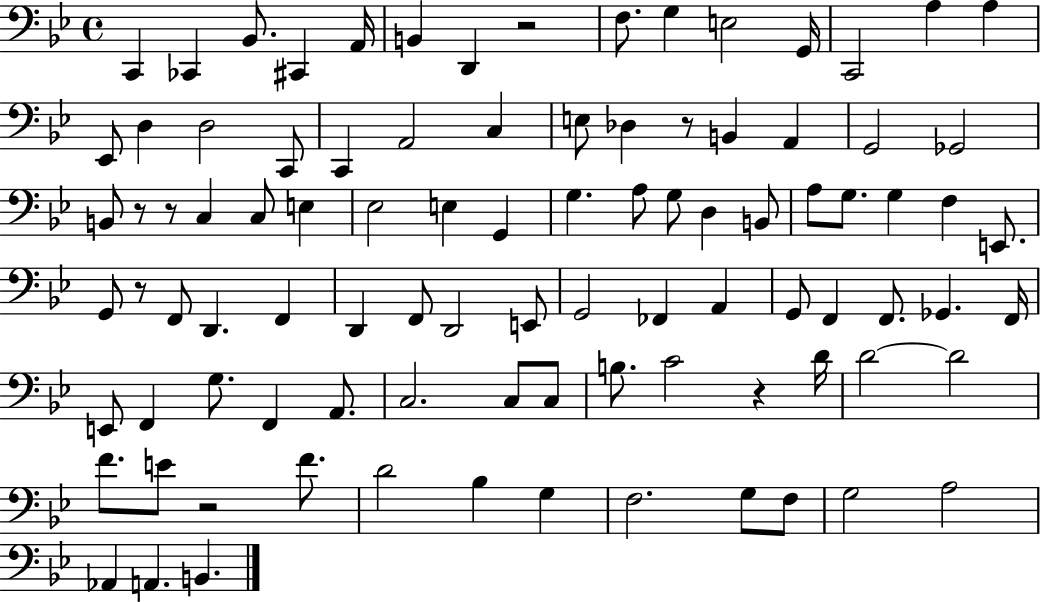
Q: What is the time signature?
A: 4/4